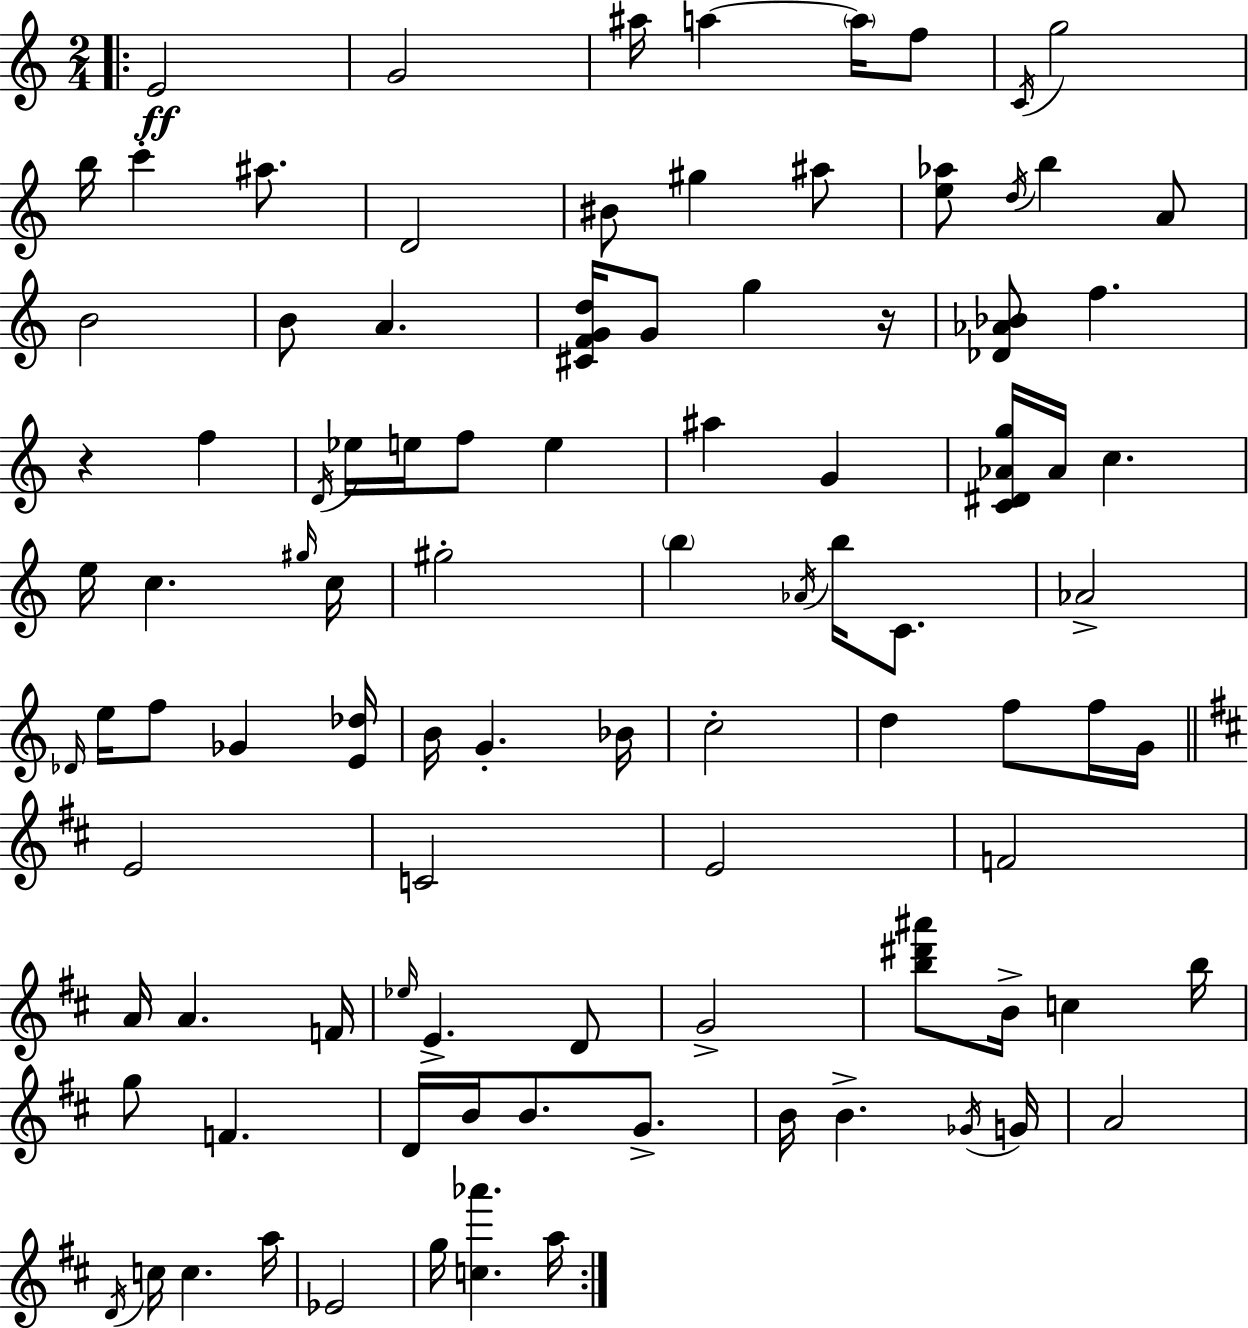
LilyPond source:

{
  \clef treble
  \numericTimeSignature
  \time 2/4
  \key a \minor
  \repeat volta 2 { \bar ".|:" e'2\ff | g'2 | ais''16 a''4~ \parenthesize a''16 f''8 | \acciaccatura { c'16 } g''2 | \break b''16 c'''4-. ais''8. | d'2 | bis'8 gis''4 ais''8 | <e'' aes''>8 \acciaccatura { d''16 } b''4 a'8 | \break b'2 | b'8 a'4. | <cis' f' g' d''>16 g'8 g''4 r16 | <des' aes' bes'>8 f''4. | \break r4 f''4 | \acciaccatura { d'16 } ees''16 e''16 f''8 e''4 | ais''4 g'4 | <c' dis' aes' g''>16 aes'16 c''4. | \break e''16 c''4. \grace { gis''16 } c''16 | gis''2-. | \parenthesize b''4 \acciaccatura { aes'16 } b''16 c'8. | aes'2-> | \break \grace { des'16 } e''16 f''8 ges'4 <e' des''>16 | b'16 g'4.-. bes'16 | c''2-. | d''4 f''8 f''16 g'16 | \break \bar "||" \break \key d \major e'2 | c'2 | e'2 | f'2 | \break a'16 a'4. f'16 | \grace { ees''16 } e'4.-> d'8 | g'2-> | <b'' dis''' ais'''>8 b'16-> c''4 b''16 | \break g''8 f'4. | d'16 b'16 b'8. g'8.-> | b'16 b'4.-> \acciaccatura { ges'16 } g'16 | a'2 | \break \acciaccatura { d'16 } c''16 c''4. a''16 | ees'2 | g''16 <c'' aes'''>4. a''16 | }
}